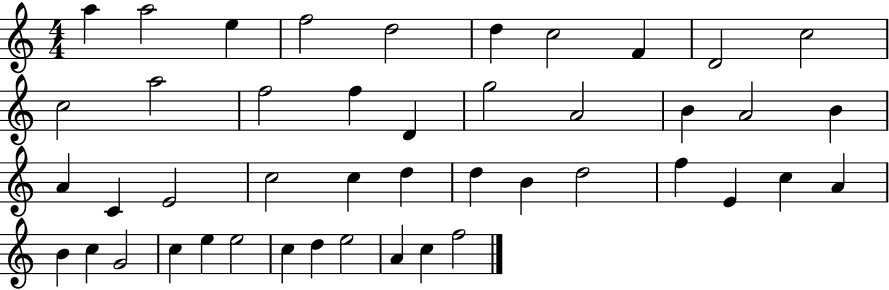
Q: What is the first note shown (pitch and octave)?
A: A5